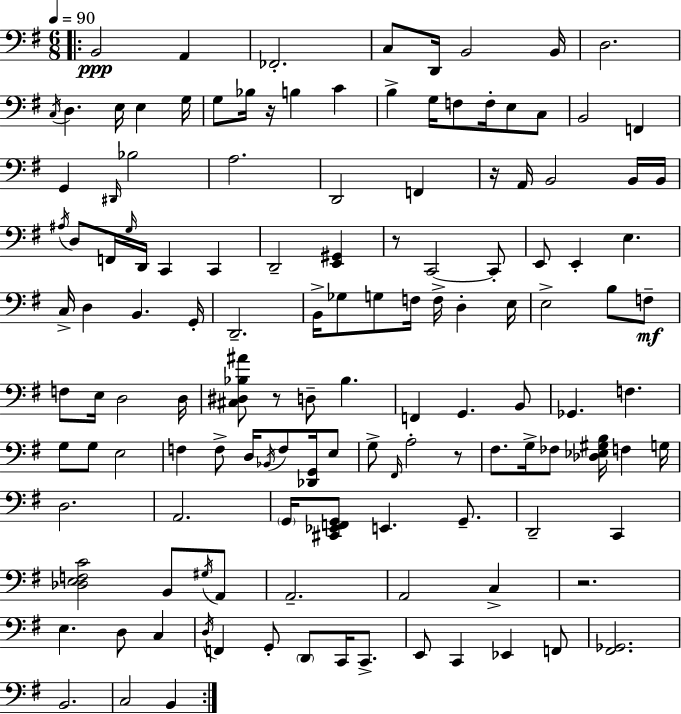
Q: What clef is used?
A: bass